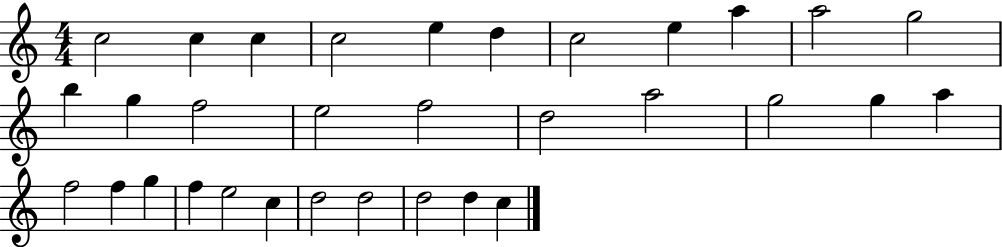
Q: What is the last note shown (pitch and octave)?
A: C5